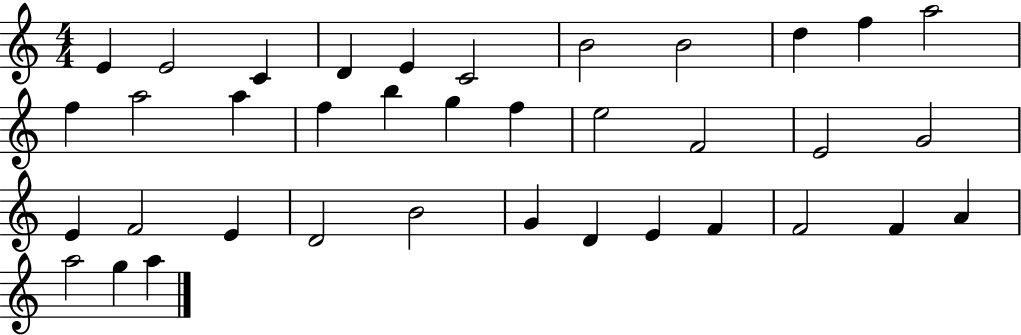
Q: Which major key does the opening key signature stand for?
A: C major